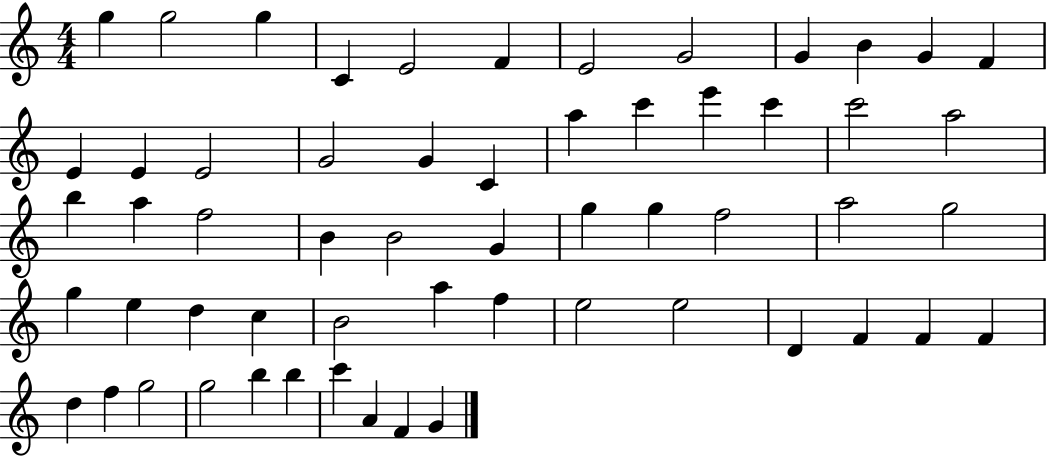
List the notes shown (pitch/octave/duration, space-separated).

G5/q G5/h G5/q C4/q E4/h F4/q E4/h G4/h G4/q B4/q G4/q F4/q E4/q E4/q E4/h G4/h G4/q C4/q A5/q C6/q E6/q C6/q C6/h A5/h B5/q A5/q F5/h B4/q B4/h G4/q G5/q G5/q F5/h A5/h G5/h G5/q E5/q D5/q C5/q B4/h A5/q F5/q E5/h E5/h D4/q F4/q F4/q F4/q D5/q F5/q G5/h G5/h B5/q B5/q C6/q A4/q F4/q G4/q